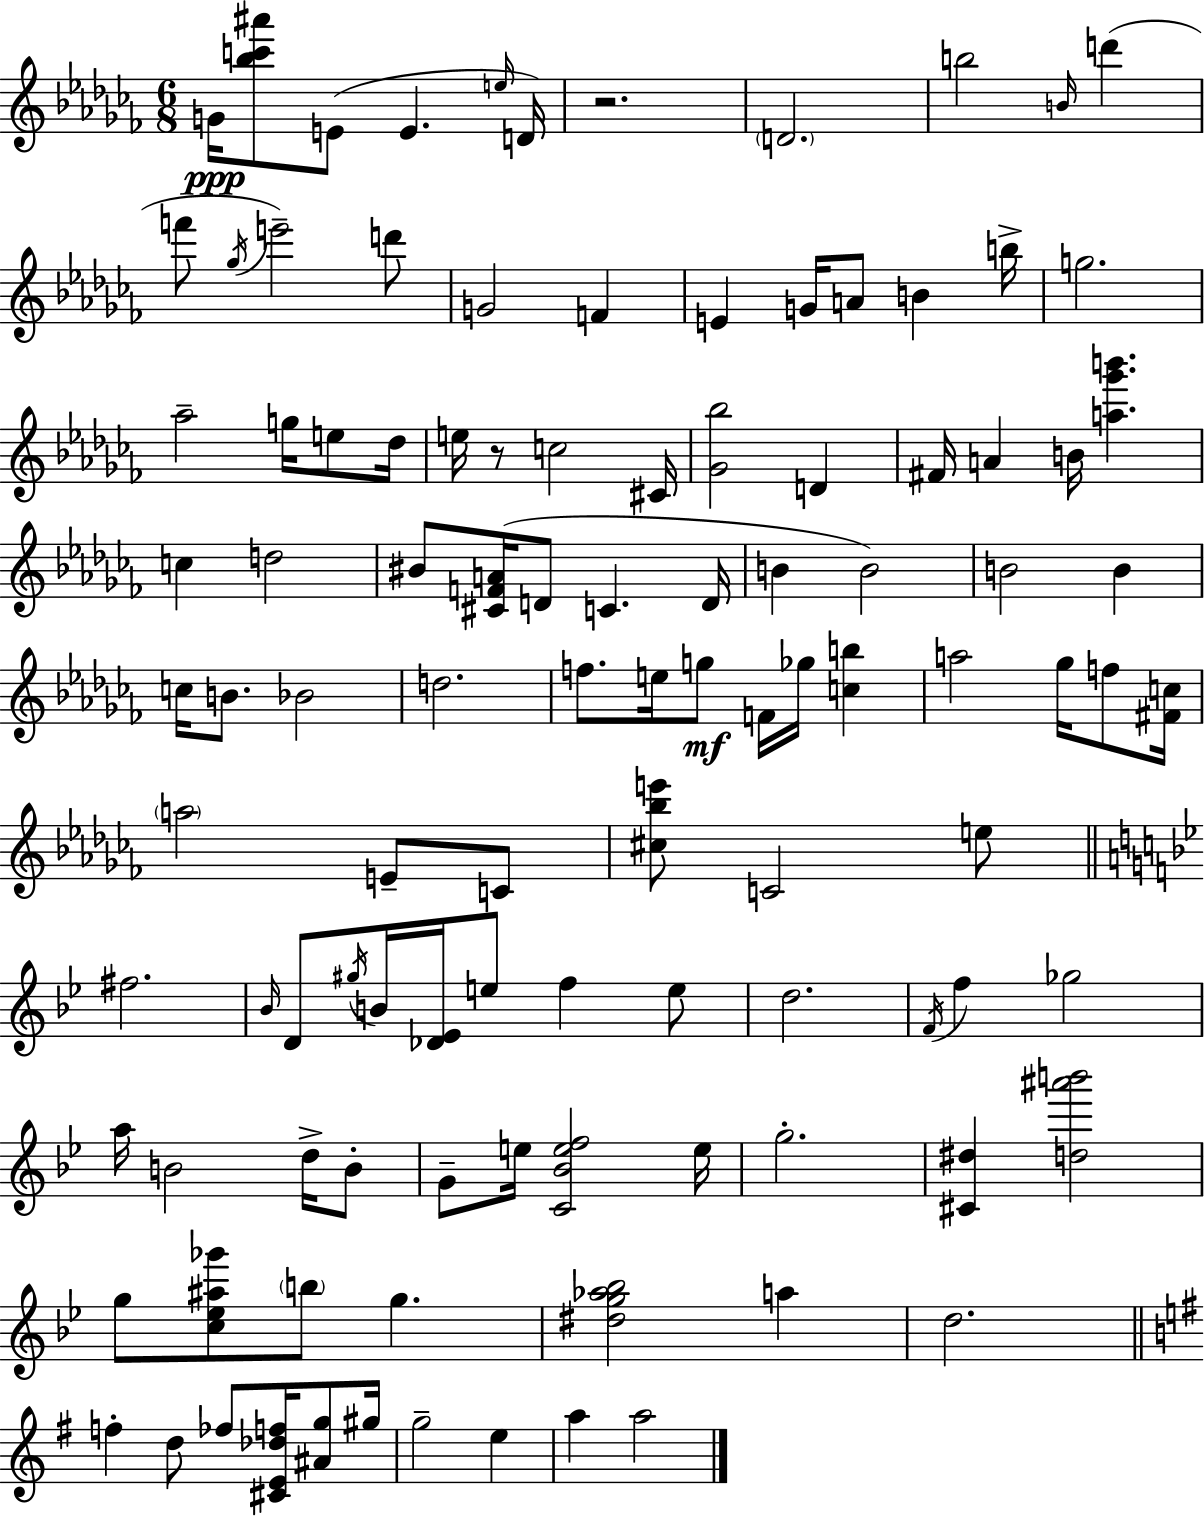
X:1
T:
M:6/8
L:1/8
K:Abm
!ppp!=G/2 [b=c'^a'] (=E =E3 {=e/2} =D/2) | z6 | =D6 | =b4 {=B/2} (=d'2 |
=f' {/g/2} !tenuto!=e'4) =d' | =G4 =F2 | =E2 =G/2 =A =B2 !accent!=b/2 | =g6 |
!tenuto!a4 =g/2 =e d/2 | =e/2 z =c4 ^C/2 | [Gb]4 =D2 | ^F/2 =A2 =B/2 [=ag'=b']3 |
=c2 =d4 | ^B ([^C=F=A]/2 =D =C3 =D/2 | =B2 =B4) | =B4 =B2 |
=c/2 =B3/2 _B4 | =d6 | =f3/2 =e/2 !mf!=g =F/2 _g/2 [=c=b]2 | =a4 g/2 =f [^F=c]/2 |
=a4 !tenuto!=E =C | [^cb=e'] =C4 =e ||
K:Bb
^f6 | {B/2} D {/^g/2} =B/2 [_DE]/2 =e f2 =e | d6 | {/F/2} f2 _g4 |
a/2 =B4 !accent!d/2 .=B | !tenuto!G =e/2 [CB=ef]4 =e/2 | .g6 | [^C^d]2 [=d^a'=b']4 |
g [ce^a_g'] =b =g3 | [^dg_ab]4 =a2 | d6 ||
K:G
.=f2 d _f [^CE_d=f]/2 [^Ag] ^g/2 | !tenuto!g4 e2 | a2 a4 |]